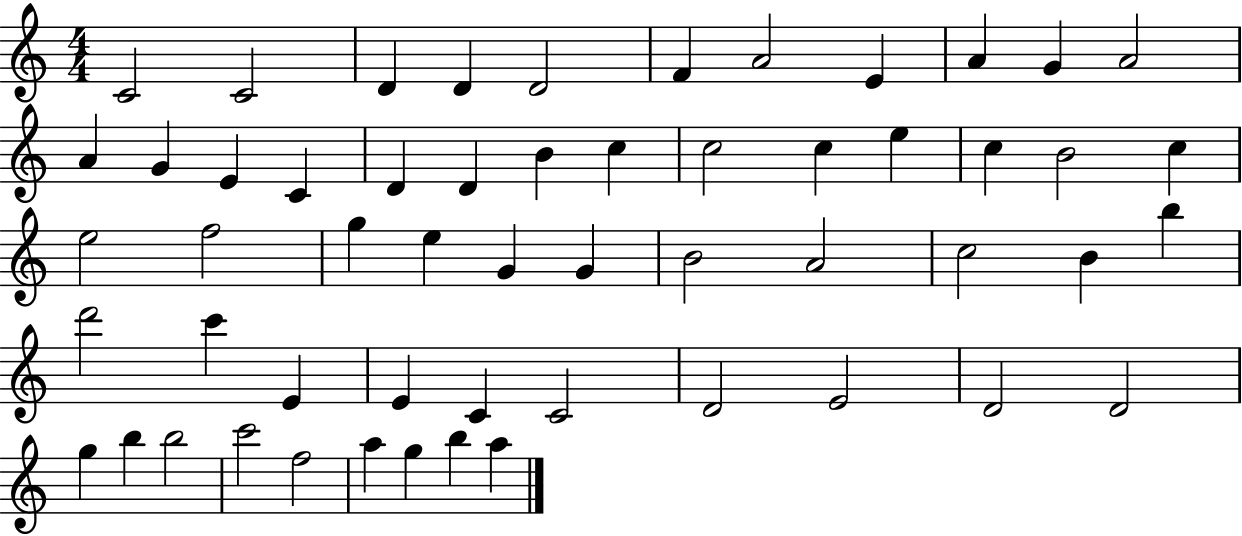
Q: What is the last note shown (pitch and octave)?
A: A5